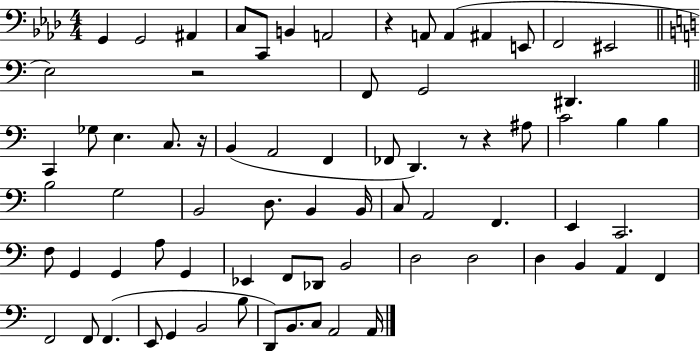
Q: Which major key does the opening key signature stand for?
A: Ab major